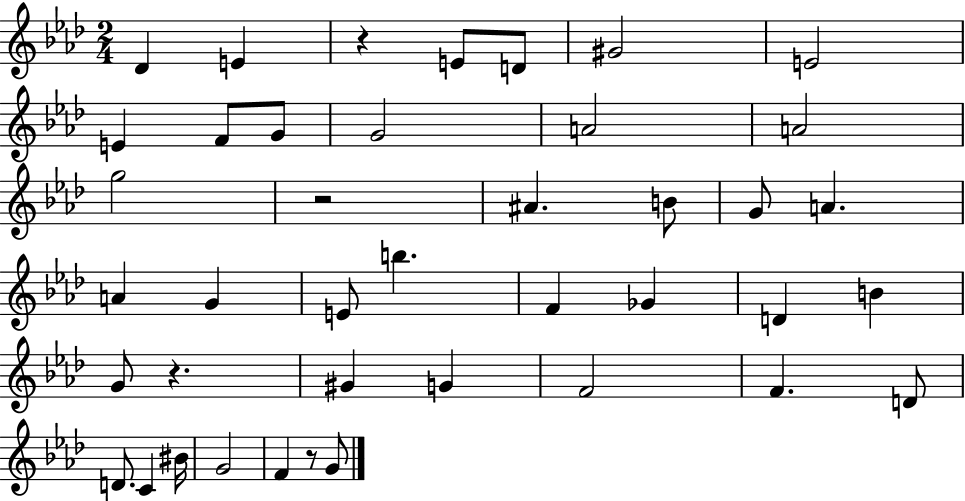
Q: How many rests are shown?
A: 4